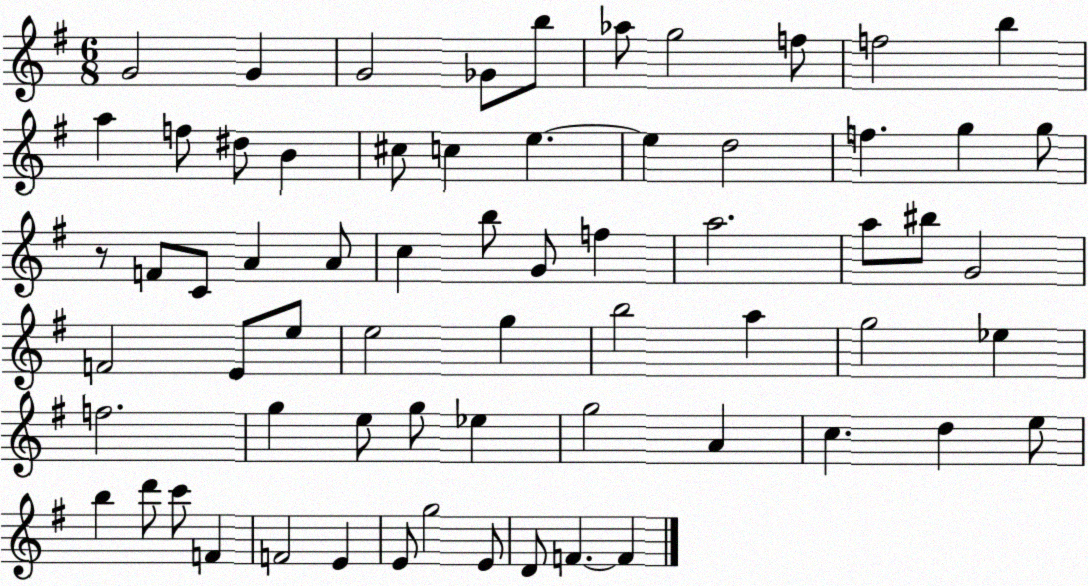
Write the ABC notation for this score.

X:1
T:
M:6/8
L:1/8
K:G
G4 G2 | G4 _G b | _a g4 =f | =f4 b2 |
a2 =f ^d B2 | ^c =c2 e3- | e2 d4 | =f3 g2 g |
z =F C A2 A | c2 b G =f2 | a6 | a ^b G4 |
=F4 E e | e4 g2 | b4 a2 | g4 _e2 |
=f6 | g2 e g _e2 | g4 A2 | c3 d2 e |
b2 d' c' =F2 | =F4 E2 | E g4 E | D =F3- =F2 |]